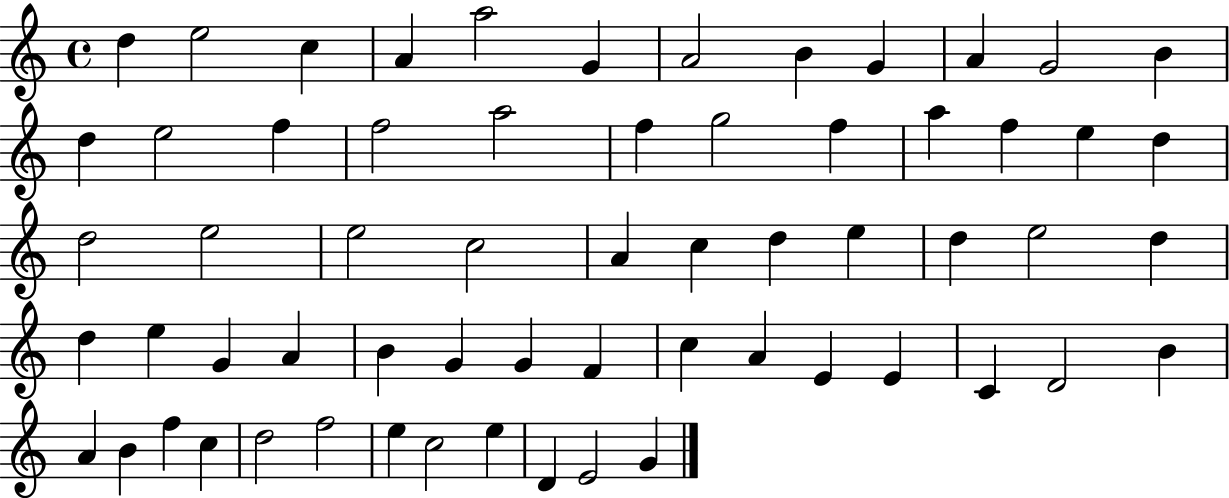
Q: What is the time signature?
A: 4/4